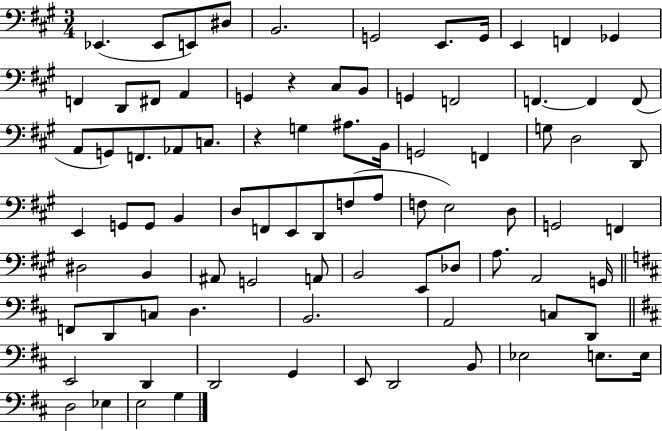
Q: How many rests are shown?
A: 2